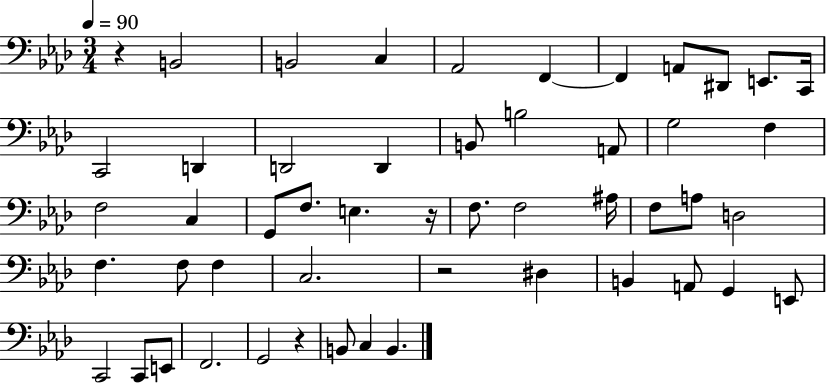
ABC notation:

X:1
T:
M:3/4
L:1/8
Q:1/4=90
K:Ab clef=bass
z2 =B,,4 | =B,,4 C,2 | A,,4 F,,2- | F,,2 =A,, ^D,, =E,,3/2 C,,/2 |
C,,4 =D,,2 | =D,,4 =D,,2 | =B,, =B,4 =A,, | G,4 F,2 |
F,4 C,2 | G,, F,3/2 =E,3 z/2 | F,3/2 F,4 ^A,/2 | F, =A, =D,4 |
F,3 F, F,2 | C,6 | z4 ^D,2 | =B,,2 =A,, G,,2 =E,, |
C,,4 C,, =E,, | F,,6 | G,,4 z2 | =B,, C,2 =B,,3 |]